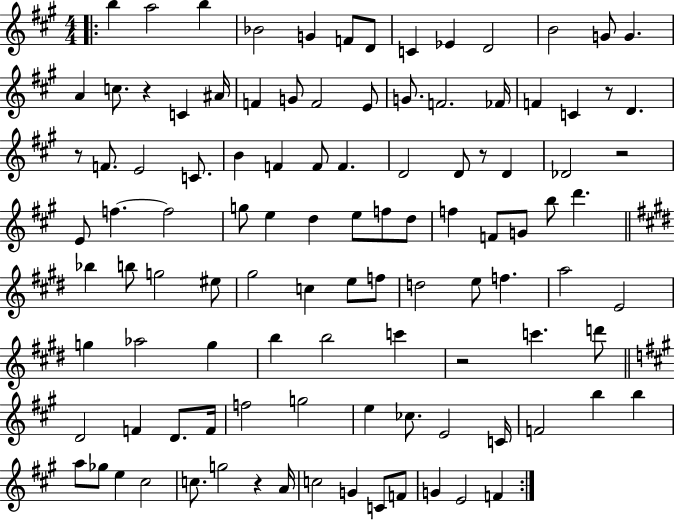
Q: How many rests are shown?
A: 7